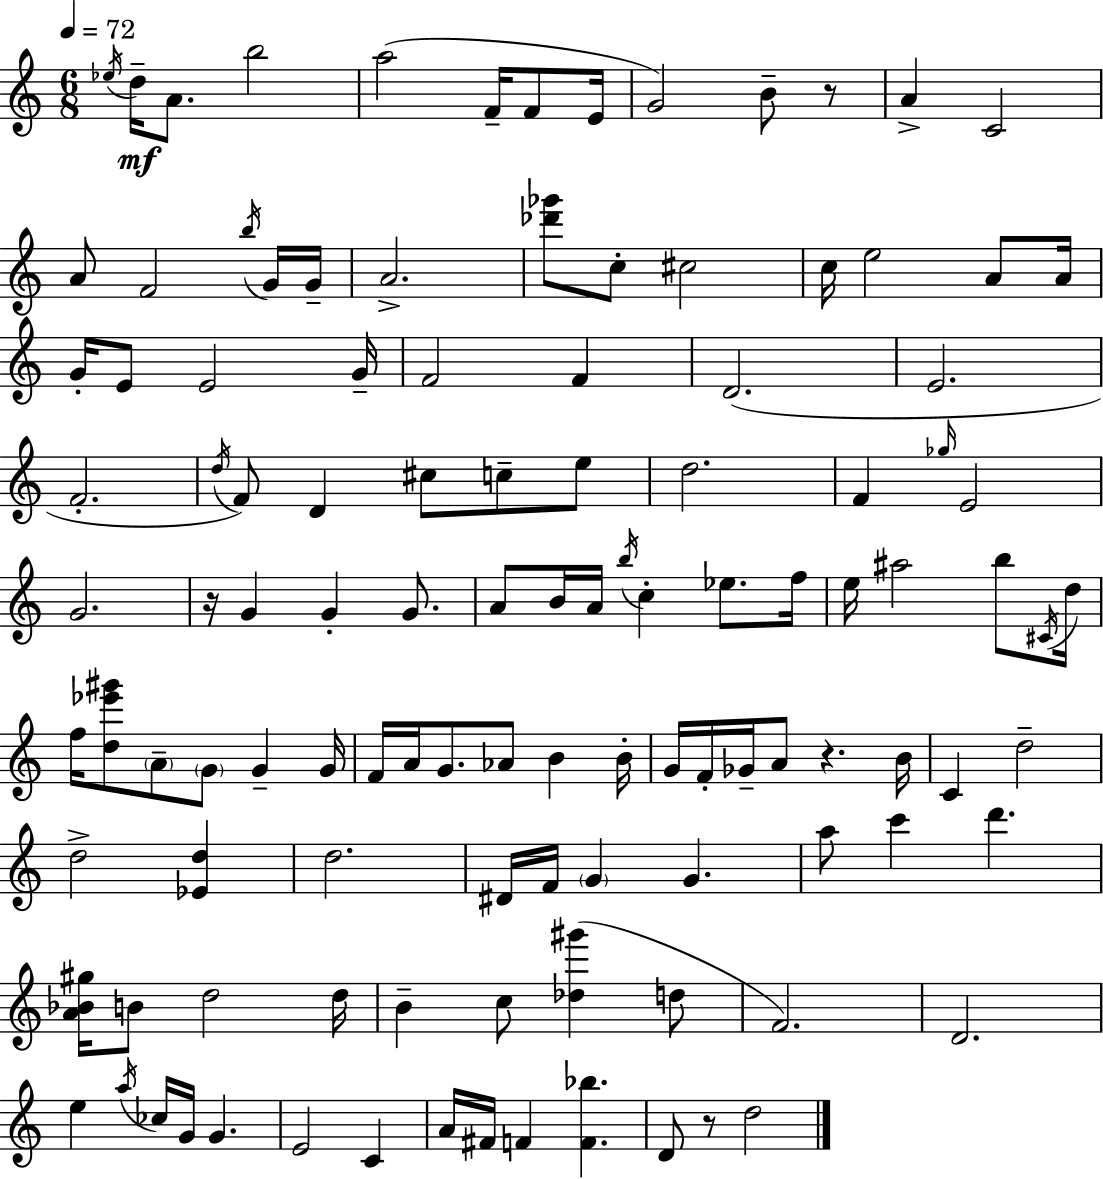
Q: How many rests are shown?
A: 4